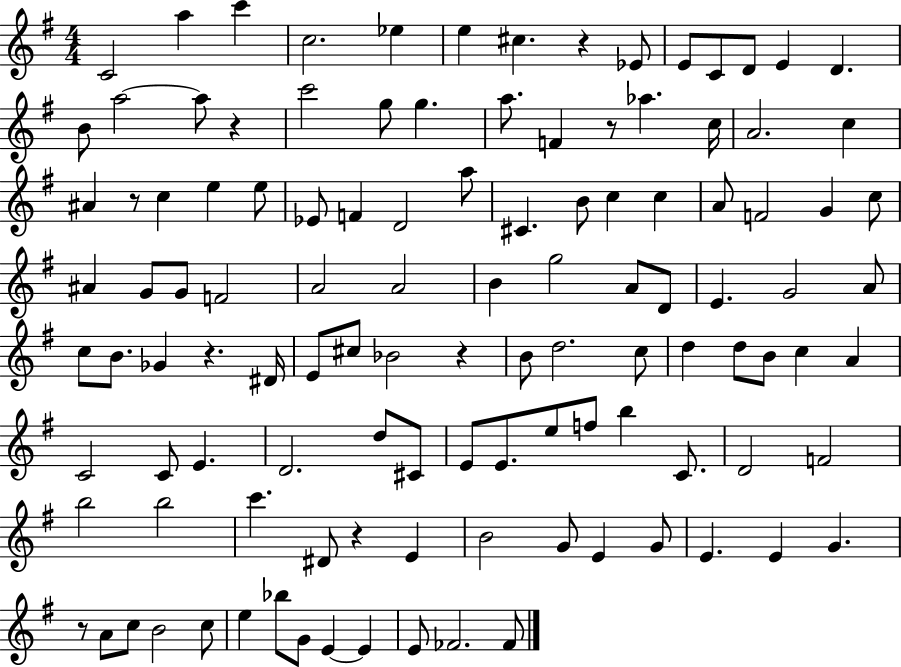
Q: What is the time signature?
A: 4/4